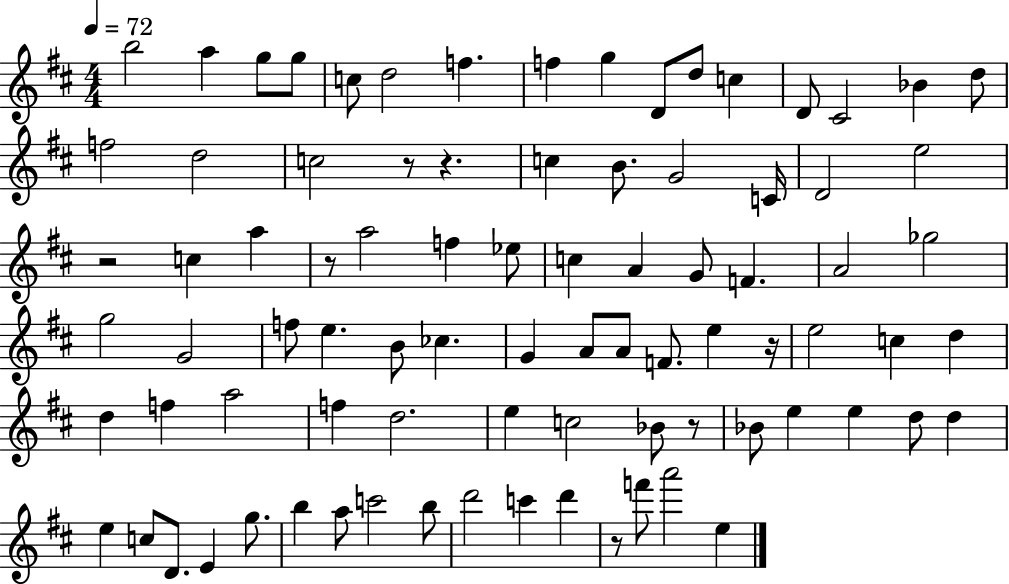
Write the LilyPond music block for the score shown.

{
  \clef treble
  \numericTimeSignature
  \time 4/4
  \key d \major
  \tempo 4 = 72
  b''2 a''4 g''8 g''8 | c''8 d''2 f''4. | f''4 g''4 d'8 d''8 c''4 | d'8 cis'2 bes'4 d''8 | \break f''2 d''2 | c''2 r8 r4. | c''4 b'8. g'2 c'16 | d'2 e''2 | \break r2 c''4 a''4 | r8 a''2 f''4 ees''8 | c''4 a'4 g'8 f'4. | a'2 ges''2 | \break g''2 g'2 | f''8 e''4. b'8 ces''4. | g'4 a'8 a'8 f'8. e''4 r16 | e''2 c''4 d''4 | \break d''4 f''4 a''2 | f''4 d''2. | e''4 c''2 bes'8 r8 | bes'8 e''4 e''4 d''8 d''4 | \break e''4 c''8 d'8. e'4 g''8. | b''4 a''8 c'''2 b''8 | d'''2 c'''4 d'''4 | r8 f'''8 a'''2 e''4 | \break \bar "|."
}